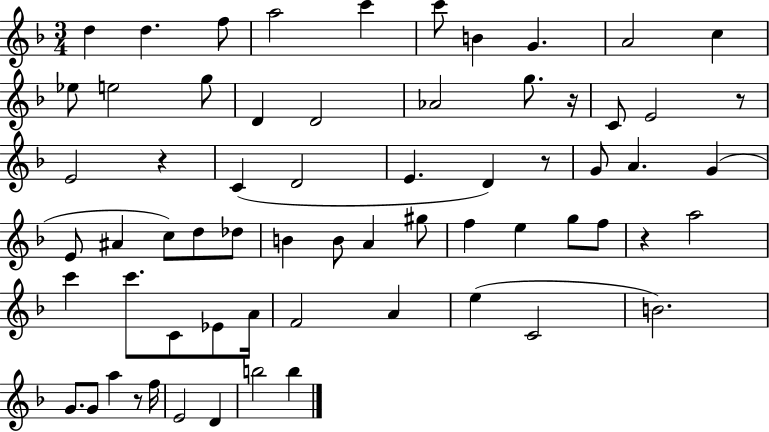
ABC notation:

X:1
T:
M:3/4
L:1/8
K:F
d2 d3 f | a4 c'2 | c' =B2 G3 | A4 c2 |
_e =e4 g | D2 D4 | _A4 g3/2 z/2 | C E4 z |
E4 z2 | (C2 D4 | E3 D2) z | G A3 (G2 |
E ^A2 c) d _d | =B2 =B A2 ^g | f2 e2 g f | z2 a4 |
c'2 c'3/2 C _E A/2 | F4 A2 | (e2 C4 | =B6) |
G3/2 G a2 z f/2 | E4 D2 | =b4 =b2 |]